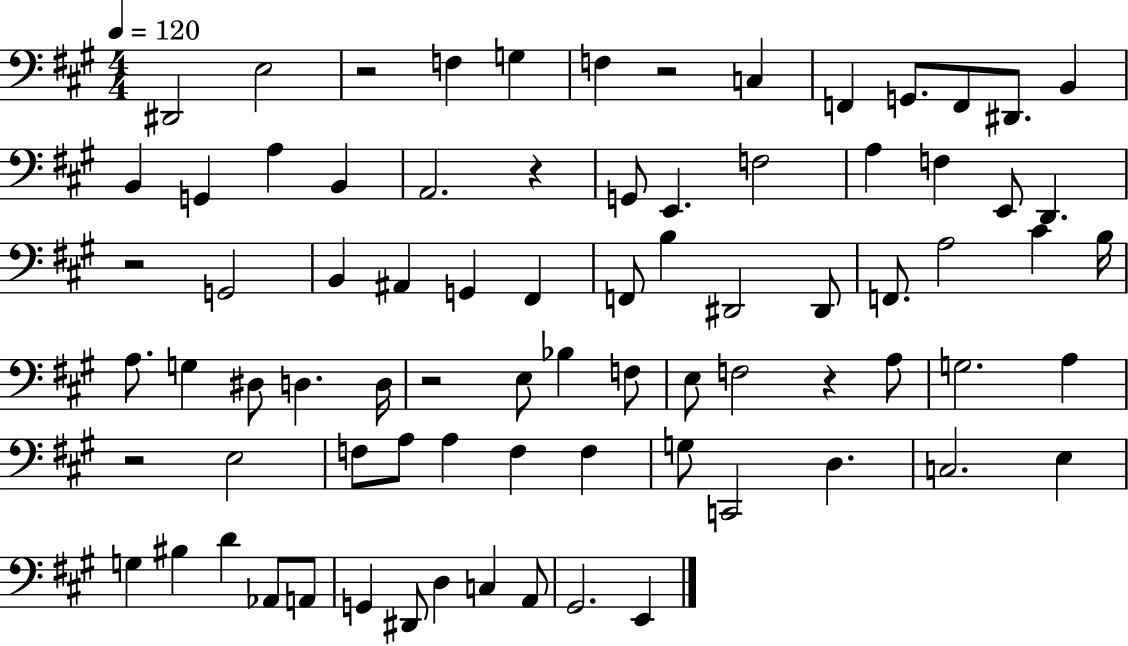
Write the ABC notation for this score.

X:1
T:
M:4/4
L:1/8
Q:1/4=120
K:A clef=bass
^D,,4 E,4 | z4 =F,2 =G,2 | =F,2 z4 =C,2 | =F,,2 =G,,3/2 =F,, ^D,,3/2 B,,2 |
B,,2 =G,,2 A,2 B,,2 | A,,6 z2 | =G,, E,,3 =F,4 | A,2 =F,2 E,, D,,3 |
z4 =G,,4 | B,,2 ^A,,2 =G,,2 F,,2 | =F,, B,2 ^D,,4 ^D,, | =F,,3/2 A,4 C2 B,/2 |
A,3/2 =G,2 ^D, =D,3 =D,/2 | z4 E, _B,2 =F, | E, =F,4 z2 A, | =G,6 A,2 |
z4 E,4 | =F, A, A,2 =F,2 =F,2 | =G, =C,,4 D,3 | =C,6 E,2 |
=G,2 ^B,2 D2 _A,, =A,, | =G,,2 ^D,, =D,2 =C,2 A,, | G,,6 E,,2 |]